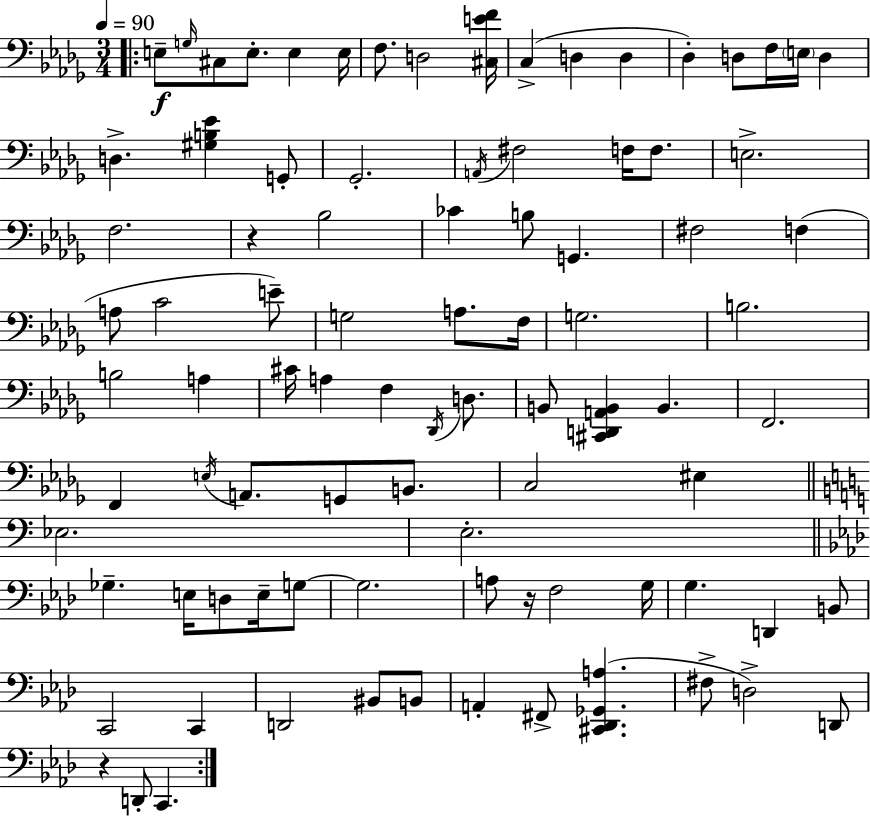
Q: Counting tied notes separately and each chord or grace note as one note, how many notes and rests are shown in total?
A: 89